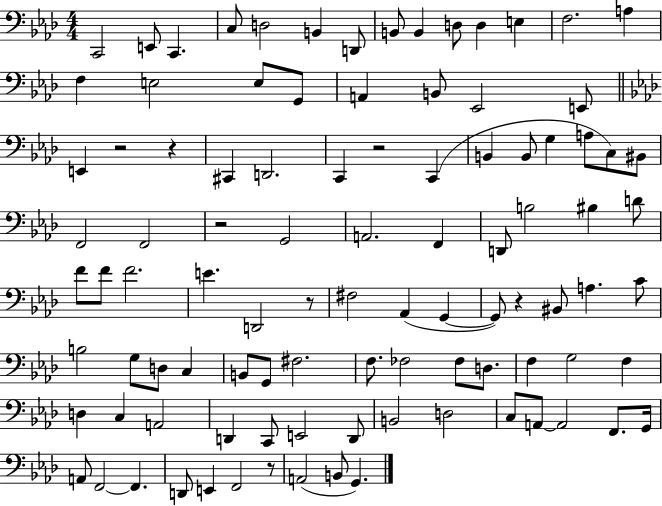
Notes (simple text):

C2/h E2/e C2/q. C3/e D3/h B2/q D2/e B2/e B2/q D3/e D3/q E3/q F3/h. A3/q F3/q E3/h E3/e G2/e A2/q B2/e Eb2/h E2/e E2/q R/h R/q C#2/q D2/h. C2/q R/h C2/q B2/q B2/e G3/q A3/e C3/e B#2/e F2/h F2/h R/h G2/h A2/h. F2/q D2/e B3/h B#3/q D4/e F4/e F4/e F4/h. E4/q. D2/h R/e F#3/h Ab2/q G2/q G2/e R/q B#2/e A3/q. C4/e B3/h G3/e D3/e C3/q B2/e G2/e F#3/h. F3/e. Fb3/h Fb3/e D3/e. F3/q G3/h F3/q D3/q C3/q A2/h D2/q C2/e E2/h D2/e B2/h D3/h C3/e A2/e A2/h F2/e. G2/s A2/e F2/h F2/q. D2/e E2/q F2/h R/e A2/h B2/e G2/q.